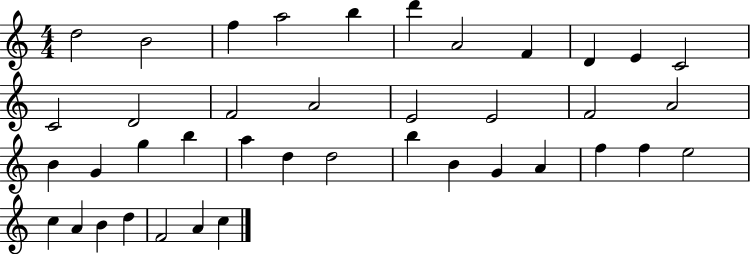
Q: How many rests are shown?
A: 0